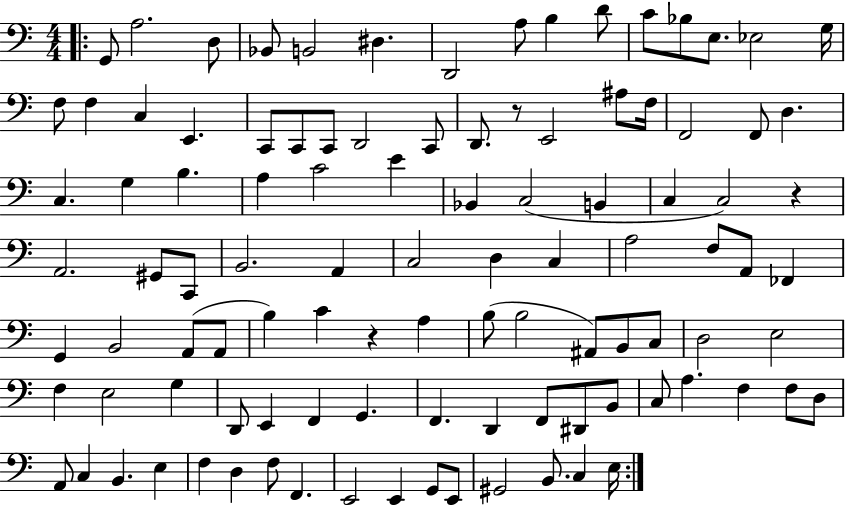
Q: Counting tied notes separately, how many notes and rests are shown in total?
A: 104